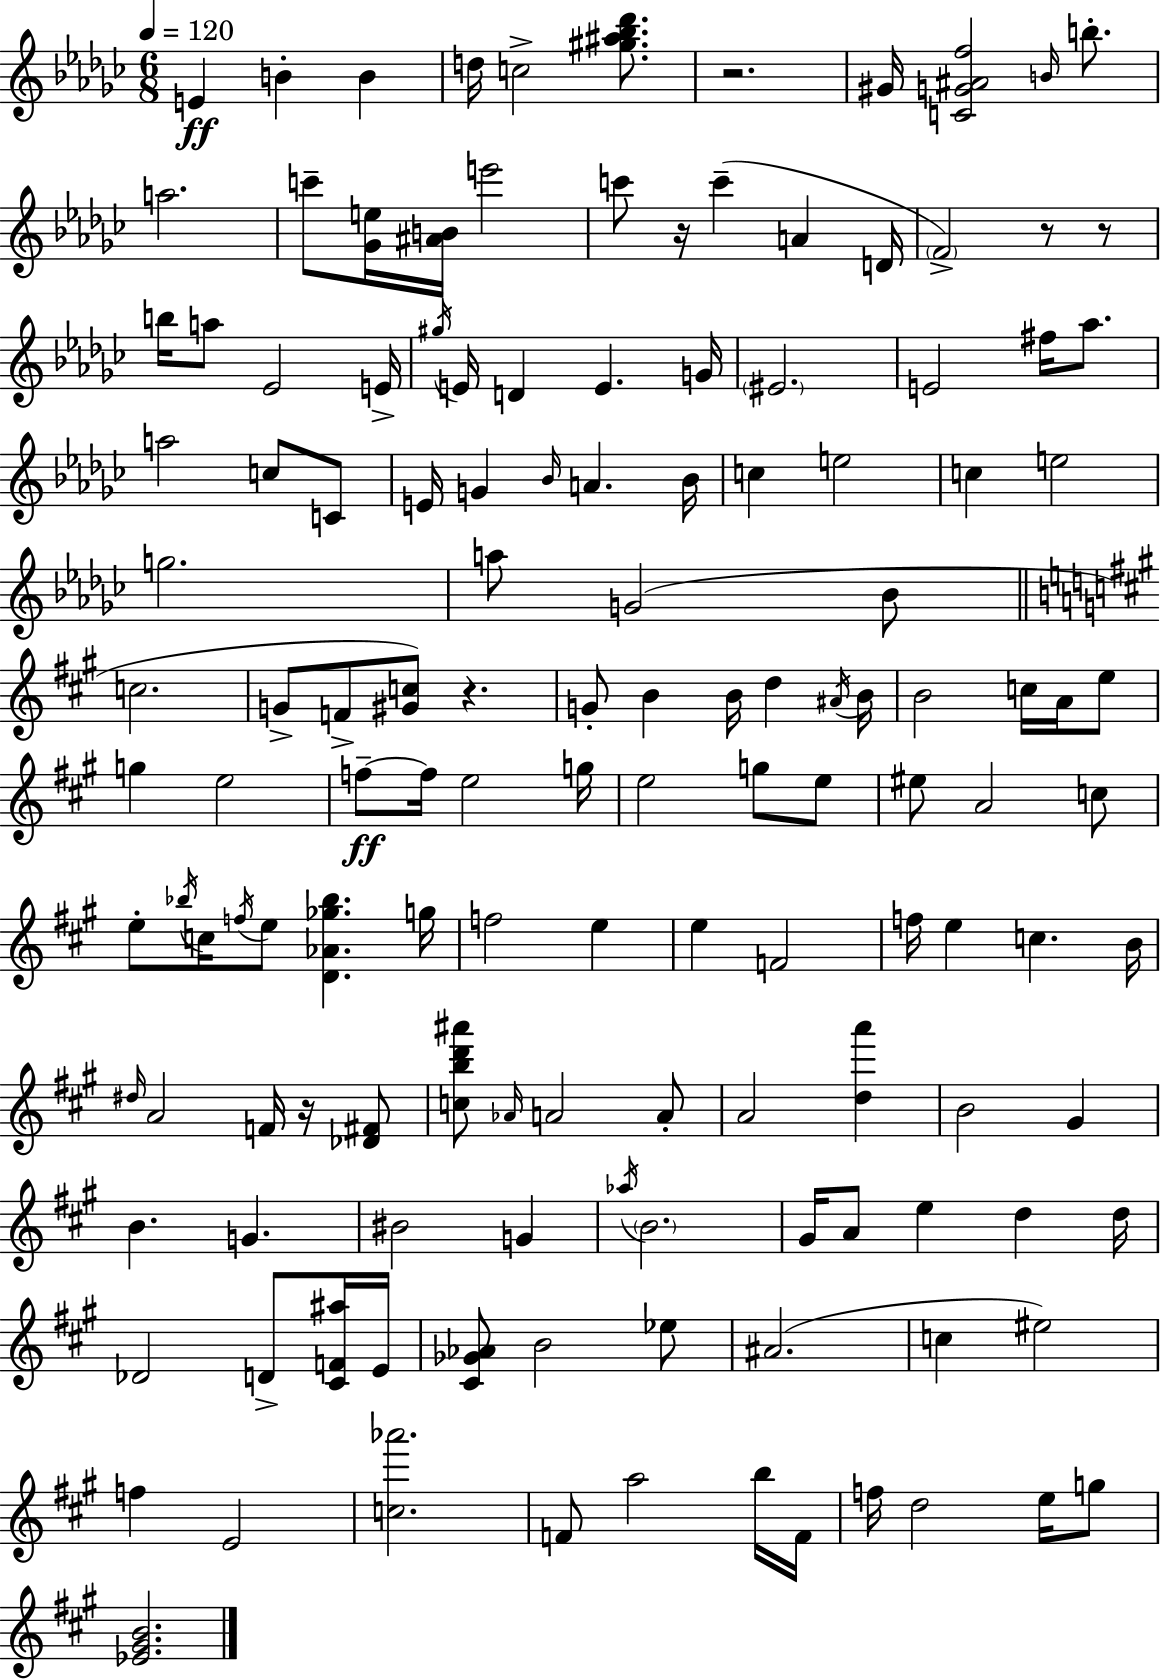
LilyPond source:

{
  \clef treble
  \numericTimeSignature
  \time 6/8
  \key ees \minor
  \tempo 4 = 120
  e'4\ff b'4-. b'4 | d''16 c''2-> <gis'' ais'' bes'' des'''>8. | r2. | gis'16 <c' g' ais' f''>2 \grace { b'16 } b''8.-. | \break a''2. | c'''8-- <ges' e''>16 <ais' b'>16 e'''2 | c'''8 r16 c'''4--( a'4 d'16 | \parenthesize f'2->) r8 r8 | \break b''16 a''8 ees'2 e'16-> | \acciaccatura { gis''16 } e'16 d'4 e'4. g'16 | \parenthesize eis'2. | e'2 fis''16 aes''8. | \break a''2 c''8 c'8 | e'16 g'4 \grace { bes'16 } a'4. bes'16 | c''4 e''2 | c''4 e''2 | \break g''2. | a''8 g'2( bes'8 | \bar "||" \break \key a \major c''2. | g'8-> f'8-> <gis' c''>8) r4. | g'8-. b'4 b'16 d''4 \acciaccatura { ais'16 } b'16 | b'2 c''16 a'16 e''8 | \break g''4 e''2 | f''8--~\ff f''16 e''2 g''16 | e''2 g''8 e''8 | eis''8 a'2 c''8 | \break e''8-. \acciaccatura { bes''16 } c''16 \acciaccatura { f''16 } e''8 <d' aes' ges'' bes''>4. g''16 | f''2 e''4 | e''4 f'2 | f''16 e''4 c''4. b'16 | \break \grace { dis''16 } a'2 f'16 r16 <des' fis'>8 | <c'' b'' d''' ais'''>8 \grace { aes'16 } a'2 a'8-. | a'2 <d'' a'''>4 | b'2 gis'4 | \break b'4. g'4. | bis'2 g'4 | \acciaccatura { aes''16 } \parenthesize b'2. | gis'16 a'8 e''4 d''4 d''16 | \break des'2 d'8-> <cis' f' ais''>16 e'16 | <cis' ges' aes'>8 b'2 ees''8 | ais'2.( | c''4 eis''2) | \break f''4 e'2 | <c'' aes'''>2. | f'8 a''2 b''16 f'16 | f''16 d''2 e''16 g''8 | \break <ees' gis' b'>2. | \bar "|."
}